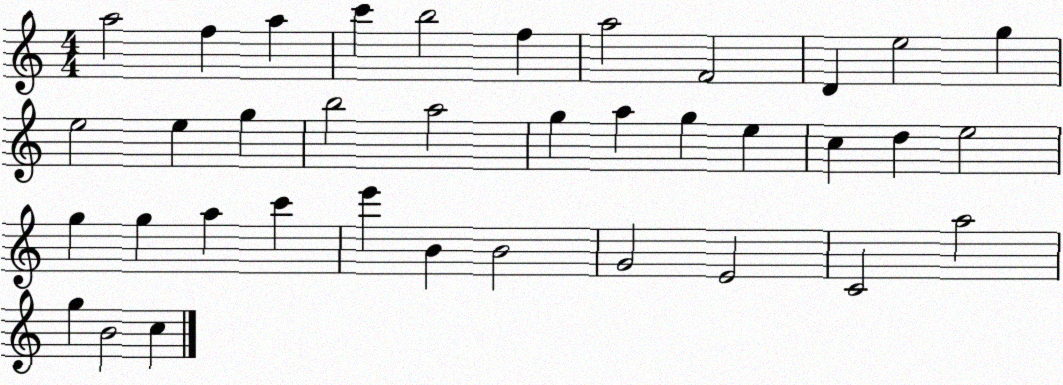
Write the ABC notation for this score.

X:1
T:
M:4/4
L:1/8
K:C
a4 f2 a2 | c'2 b4 f2 | a4 F4 | D2 e4 g2 |
e4 e2 g2 | b4 a4 | g2 a2 g2 e2 | c2 d2 e4 |
g2 g2 a2 c'2 | e'2 B2 B4 | G4 E4 | C4 a4 |
g2 B4 c2 |]